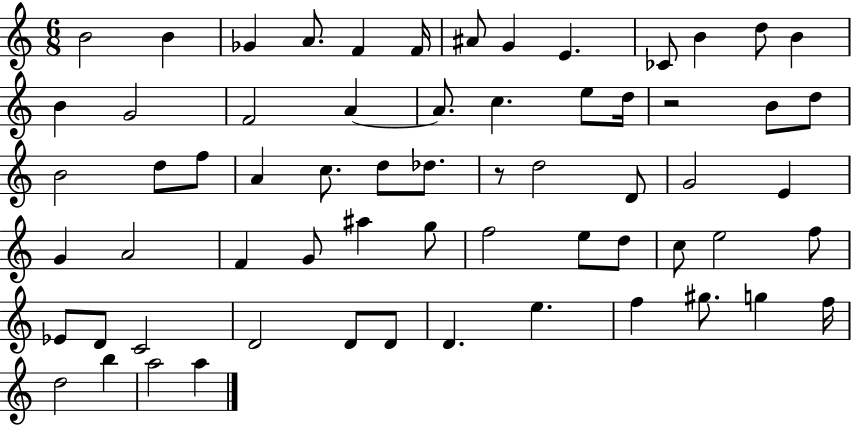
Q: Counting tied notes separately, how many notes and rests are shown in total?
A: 64